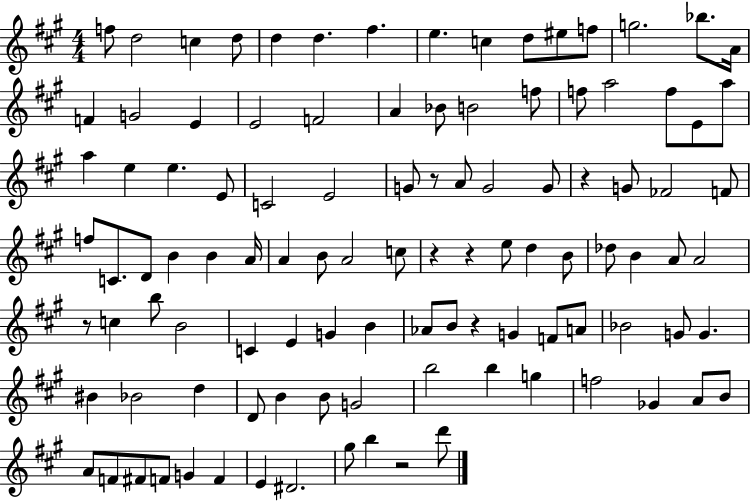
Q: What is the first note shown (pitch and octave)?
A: F5